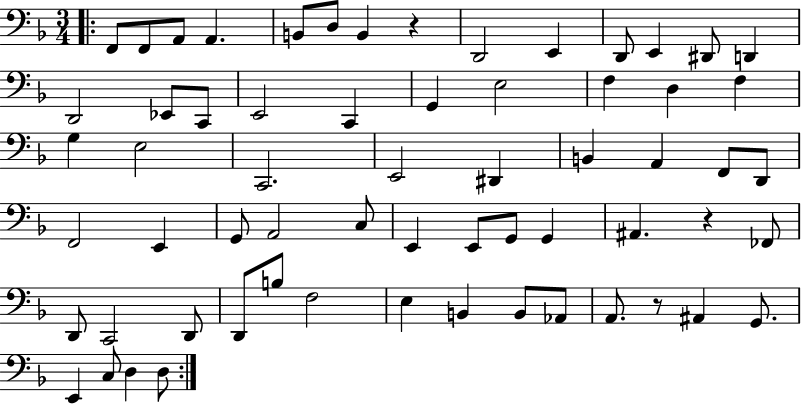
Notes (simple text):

F2/e F2/e A2/e A2/q. B2/e D3/e B2/q R/q D2/h E2/q D2/e E2/q D#2/e D2/q D2/h Eb2/e C2/e E2/h C2/q G2/q E3/h F3/q D3/q F3/q G3/q E3/h C2/h. E2/h D#2/q B2/q A2/q F2/e D2/e F2/h E2/q G2/e A2/h C3/e E2/q E2/e G2/e G2/q A#2/q. R/q Fb2/e D2/e C2/h D2/e D2/e B3/e F3/h E3/q B2/q B2/e Ab2/e A2/e. R/e A#2/q G2/e. E2/q C3/e D3/q D3/e